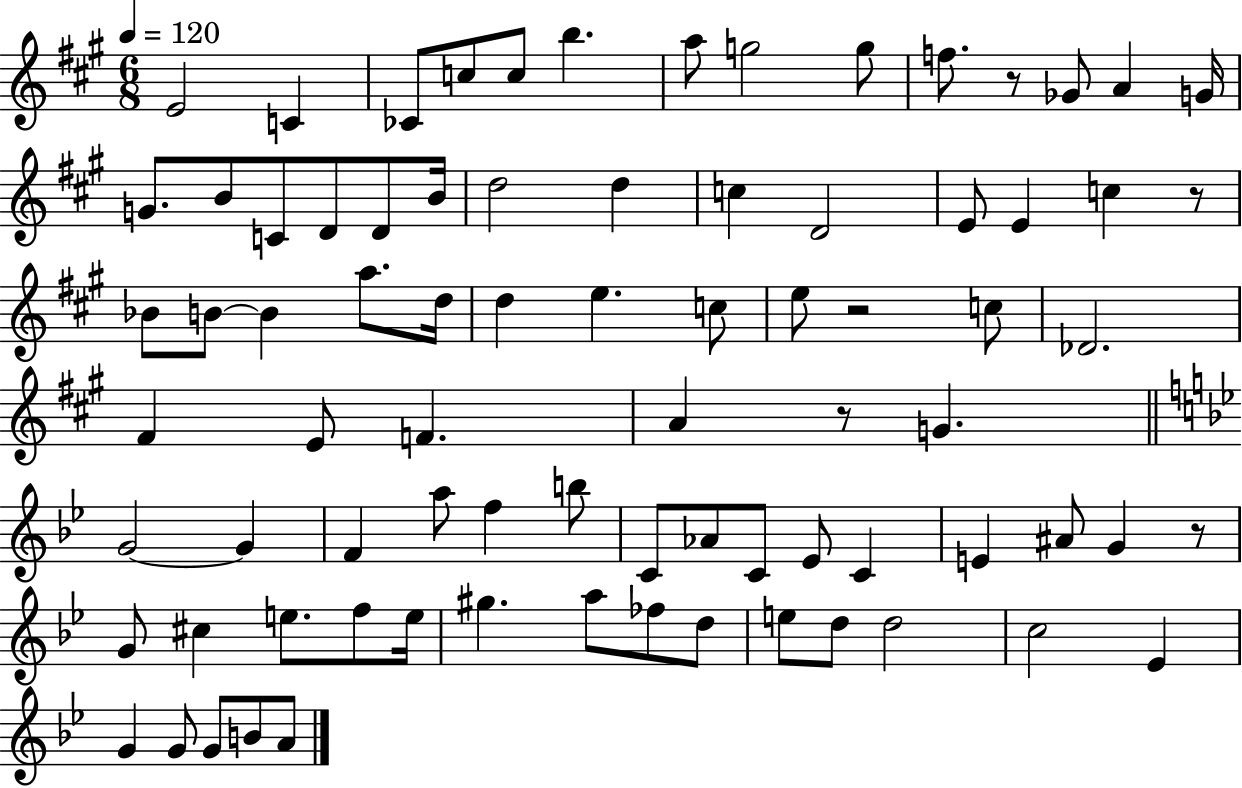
X:1
T:
M:6/8
L:1/8
Q:1/4=120
K:A
E4 =C2 | _C =c =c b3 | a =g4 =g | =f3/2 z _G A2 =G/2 |
=G3/2 B =C D D B/2 | d4 d2 | =c2 D4 | E E2 =c2 z |
_B =B- =B2 a3/2 d/2 | d2 e3 =c | e z4 =c | _D6 |
F2 E =F3 | A2 z =G3 ||
K:Bb
G4- G2 | F2 a f2 =b | C _A C E C2 | =E2 ^A G2 z |
G ^c2 =e3/2 f =e/2 | ^g3 a _f d | =e d d4 | c4 E2 |
G2 G G =B A |]